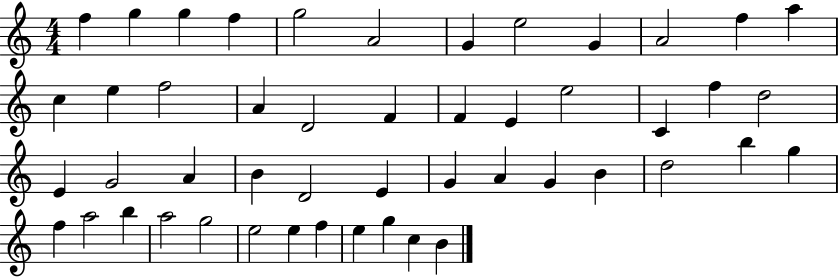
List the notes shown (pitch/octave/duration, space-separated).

F5/q G5/q G5/q F5/q G5/h A4/h G4/q E5/h G4/q A4/h F5/q A5/q C5/q E5/q F5/h A4/q D4/h F4/q F4/q E4/q E5/h C4/q F5/q D5/h E4/q G4/h A4/q B4/q D4/h E4/q G4/q A4/q G4/q B4/q D5/h B5/q G5/q F5/q A5/h B5/q A5/h G5/h E5/h E5/q F5/q E5/q G5/q C5/q B4/q